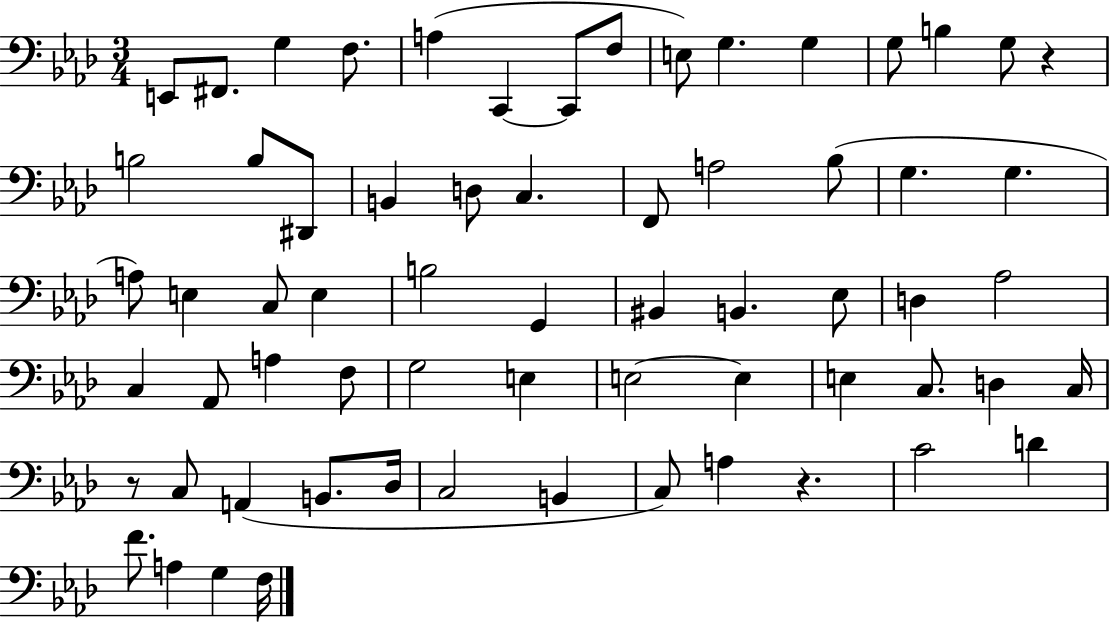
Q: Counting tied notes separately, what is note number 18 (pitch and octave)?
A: B2